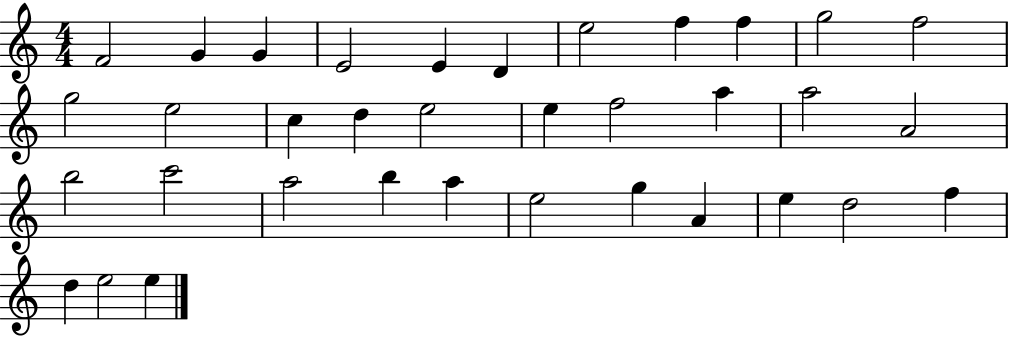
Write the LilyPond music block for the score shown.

{
  \clef treble
  \numericTimeSignature
  \time 4/4
  \key c \major
  f'2 g'4 g'4 | e'2 e'4 d'4 | e''2 f''4 f''4 | g''2 f''2 | \break g''2 e''2 | c''4 d''4 e''2 | e''4 f''2 a''4 | a''2 a'2 | \break b''2 c'''2 | a''2 b''4 a''4 | e''2 g''4 a'4 | e''4 d''2 f''4 | \break d''4 e''2 e''4 | \bar "|."
}